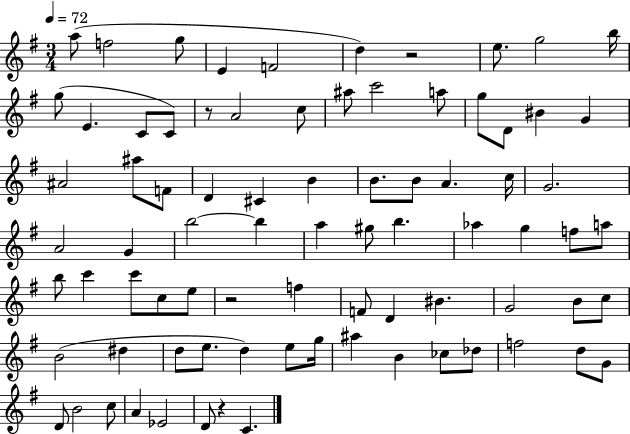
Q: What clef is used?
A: treble